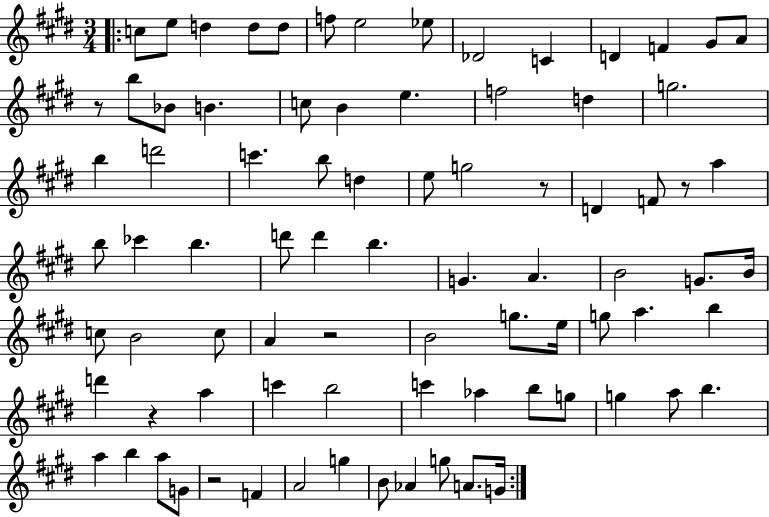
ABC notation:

X:1
T:
M:3/4
L:1/8
K:E
|: =c e =d2 =d =d | =f e4 _e | _D4 =C2 | =D2 =F2 G A |
z b _B =B3 | =c B2 e3 | =f4 =d2 | =g6 |
b2 =d'4 | =c'3 b =d2 | e =g4 z | =D2 =F z a2 |
b _c'2 b3 | =d' =d'2 b3 | =G3 A3 | B4 =G3/2 B/2 |
=c B4 =c | A2 z4 | B4 =g3/2 e/2 | =g a3 b2 |
=d'2 z2 a2 | =c'2 b4 | =c'2 _a2 b =g | =g2 a b3 |
a2 b2 a =G | z4 =F2 | A4 =g2 | B _A2 =g =A3/2 =G/2 :|